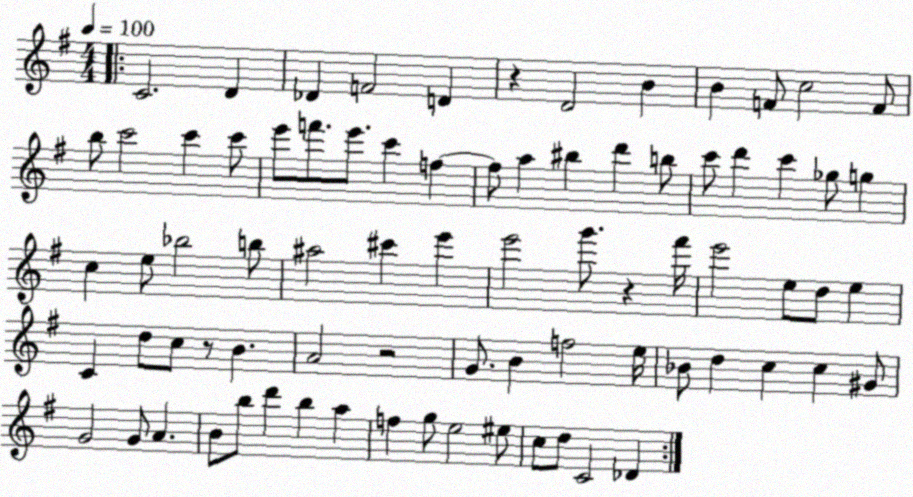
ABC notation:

X:1
T:
M:4/4
L:1/8
Q:1/4=100
K:G
|: C6 D2 | _D2 =F4 =D2 | z2 D4 B2 | B2 =F c4 =F |
b c'4 c'2 c' | e' =f'3/2 e'3/2 c'2 =f2- | =f a2 ^b2 d'2 =b | c' d'2 c'2 _g =g2 |
c2 e _b4 =b | ^a4 ^c'2 e'2 | e'4 g'3/2 z2 f'/2 | e'4 e d e2 |
C2 d c z B3 | A4 z4 | G3/2 B2 =f4 e/2 | _B d2 c2 c2 ^G |
G4 G A3 | B b d'2 b2 a2 | =f2 g e4 ^e | c d C4 _D2 :|